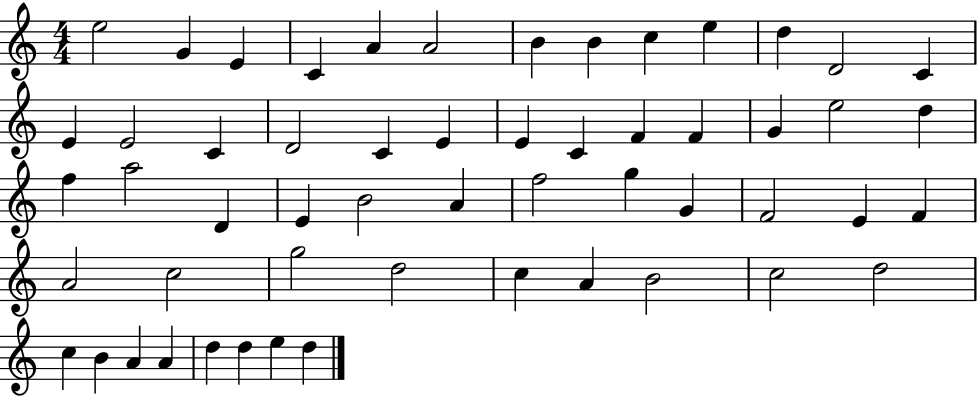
E5/h G4/q E4/q C4/q A4/q A4/h B4/q B4/q C5/q E5/q D5/q D4/h C4/q E4/q E4/h C4/q D4/h C4/q E4/q E4/q C4/q F4/q F4/q G4/q E5/h D5/q F5/q A5/h D4/q E4/q B4/h A4/q F5/h G5/q G4/q F4/h E4/q F4/q A4/h C5/h G5/h D5/h C5/q A4/q B4/h C5/h D5/h C5/q B4/q A4/q A4/q D5/q D5/q E5/q D5/q